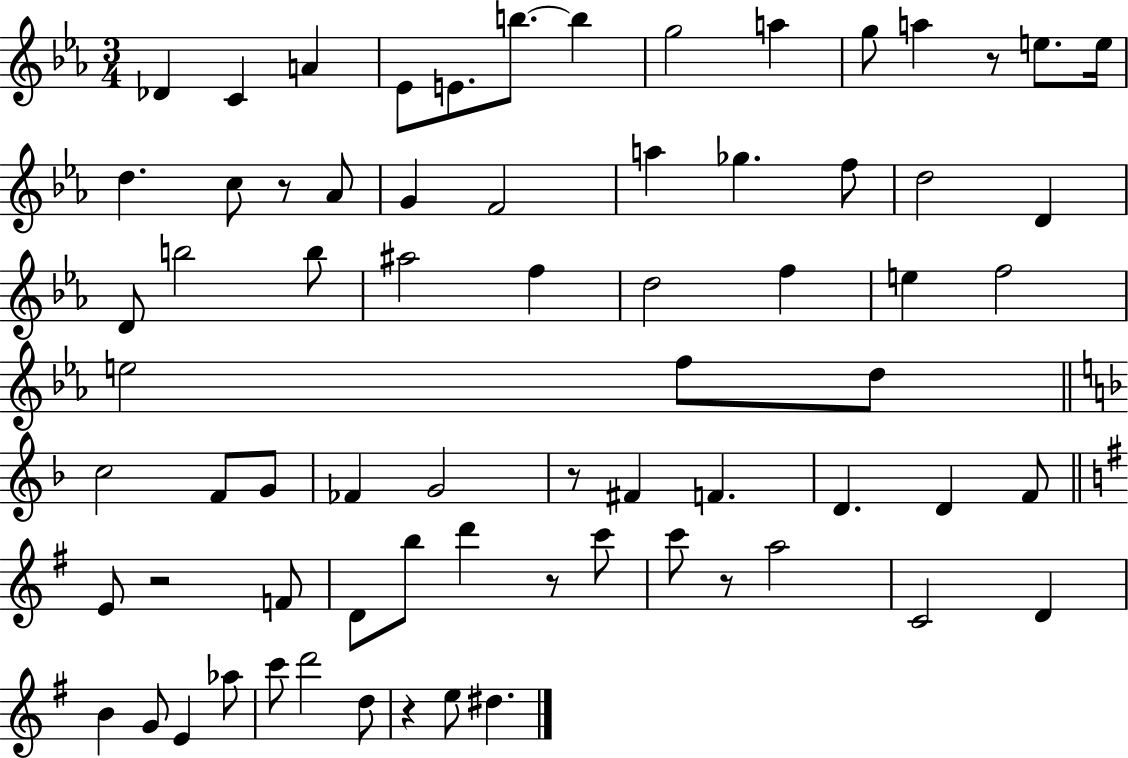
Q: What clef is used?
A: treble